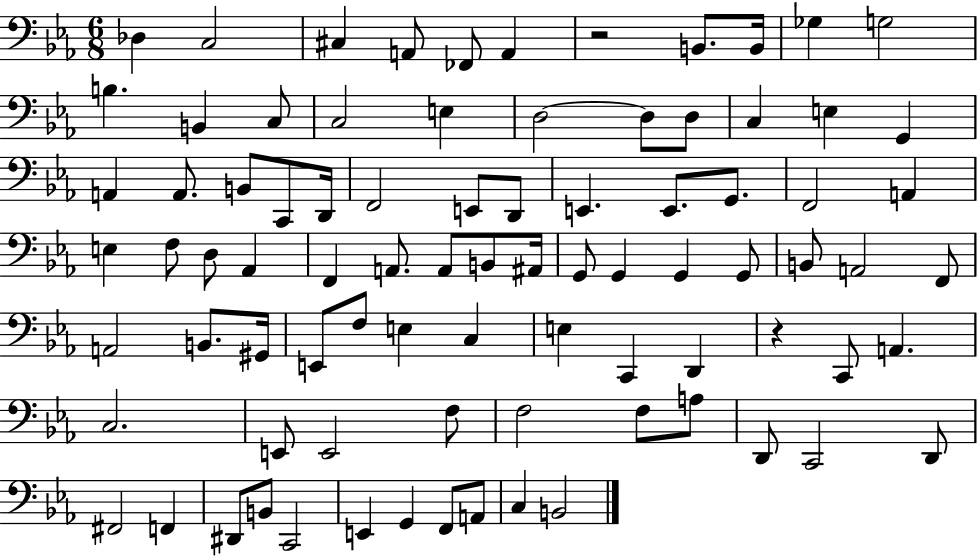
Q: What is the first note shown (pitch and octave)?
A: Db3